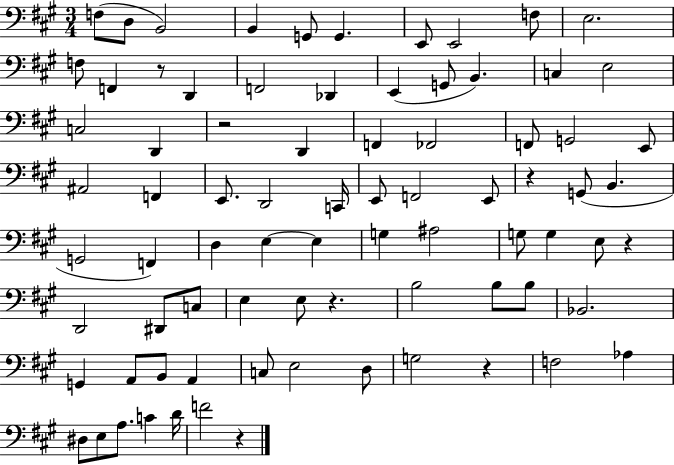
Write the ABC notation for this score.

X:1
T:
M:3/4
L:1/8
K:A clef=bass
(=F, D, B,,4) | B,,2 =G,, =G,,3 | E,, E,,4 =F, | E,6 |
=F, =F,,2 z D,,2 | =F,,4 _D,,2 | (E,,2 =G,, B,,3) | =C,2 E,4 |
=C,4 D,,2 | z4 D,,2 | =F,,2 _F,,4 | =F,, =G,,4 E,, |
^A,,4 =F,,2 | E,,3/2 D,,4 =C,,/2 | E,, =F,,4 E,, | z2 (=G,, B,,3 |
=G,,4 =F,,2) | D,2 E,2- E,2 | =G,2 ^A,4 | =G, =G,2 E, z2 |
D,,4 ^D,, =C, | E,2 E, z3 | B,4 B, B, | _B,,6 |
=G,,2 A,, B,, A,,2 | =C, E,4 D, | =G,4 z2 | =F,4 _A,2 |
^D, E, A,3/2 =C2 =D/2 | =F4 z2 |]